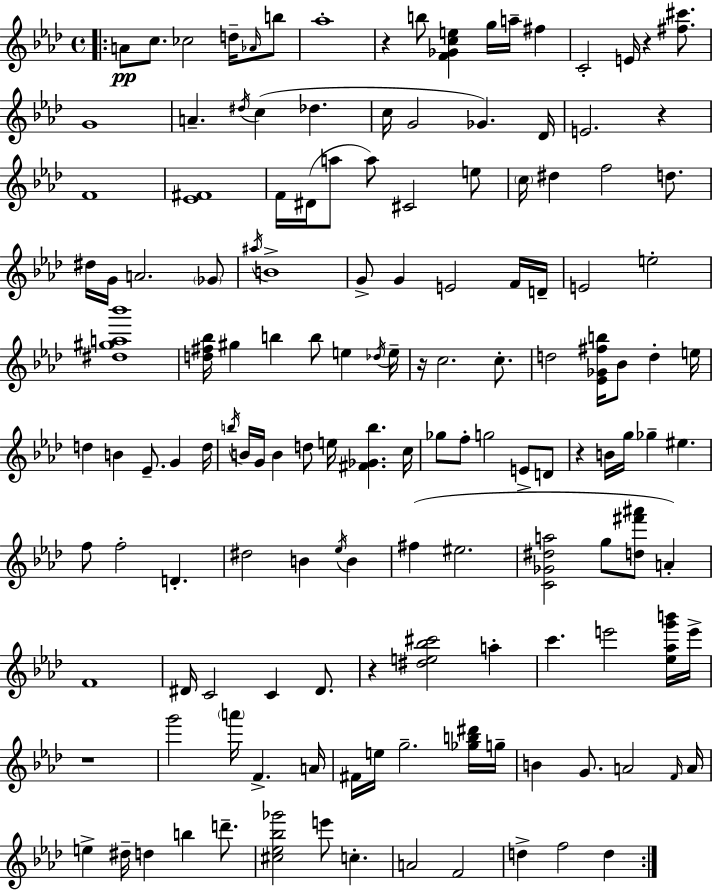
X:1
T:
M:C
L:1/8
K:Fm
|: !pp!=A c3/2 _c4 !tenuto!=d/2 {_A/2} =b | .a8 | z2 =b [F_Gc=e]2 =g/2 !tenuto!=a/2 ^f2 | .C4 =E/2 z2 [^f^c']3/2 |
G8 | !tenuto!=A3 {/^d/2} (c2 _d3 | c/2 G4 _G3) D/2 | =E6 z2 |
F8 | [E^F]8 | F/2 (^D/2 =a =a) ^C4 =e | c/2 ^d2 f4 =d3/2 |
^d/2 G/2 =A6 _G | {/^a/2} !accent!=B8 | !accent!G G2 =E4 F/2 !tenuto!=D/2 | =E4 .=e4 |
[^d^g=ab']8 | [=d^fb]/2 ^g2 =b2 =b =e2 {/_d/2} !tenuto!=e/2 | z/2 c6 .c3/2 | =d4 [E_G^f=b]/2 _B .=d2 =e/2 |
=d2 =B2 !tenuto!E3/2 G2 =d/2 | {/=b/2} =B/2 G/2 =B2 =d =e/2 [^F_G=b]3 c/2 | _g .f =g4 !accent!=E =D | z2 =B/2 g/2 !tenuto!_g2 ^e3 |
f .f4 .=D3 | ^d4 =B2 {/e/2} =B2 | (^f2 ^e6 | [C_G^d=a]4 =g [=d^f'^a'] .=A2) |
F8 | ^D/2 C4 C2 ^D3/2 | z2 [^d=eb^c']4 .=a2 | c'3 =e'4 [_eag'=b']/2 !accent!=e'/2 |
z8 | g'4 =a'/2 !accent!F3 =A/2 | ^F/2 =e/2 !tenuto!g6 [_g=b^d']/2 !tenuto!=g/2 | =B2 G3/2 =A4 {F/2} =A/2 |
!accent!=e2 !tenuto!^d/2 =d2 =b2 !tenuto!=d'3/2 | [^ceb_g']4 =e' .=c3 | =A4 F4 | !accent!=d2 f4 =d2 :|